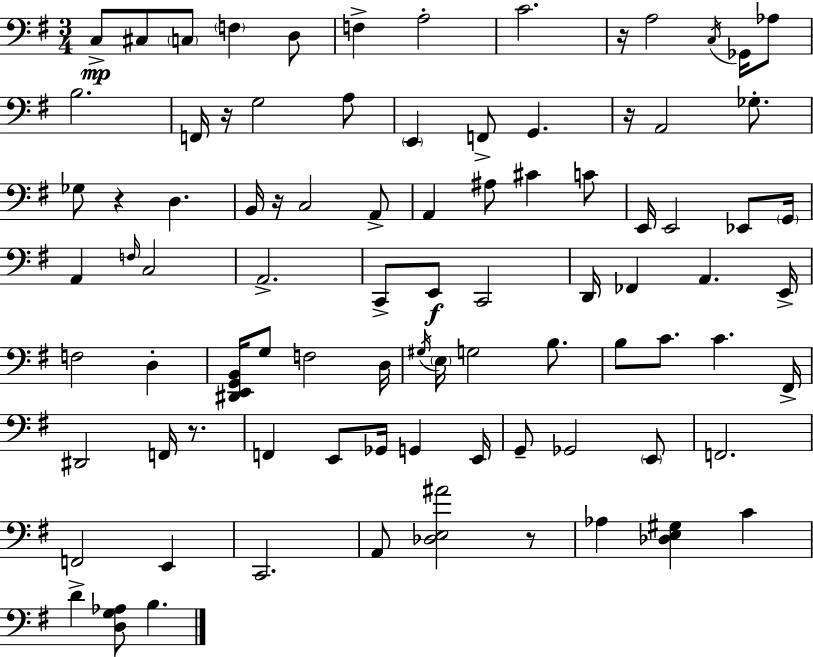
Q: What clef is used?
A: bass